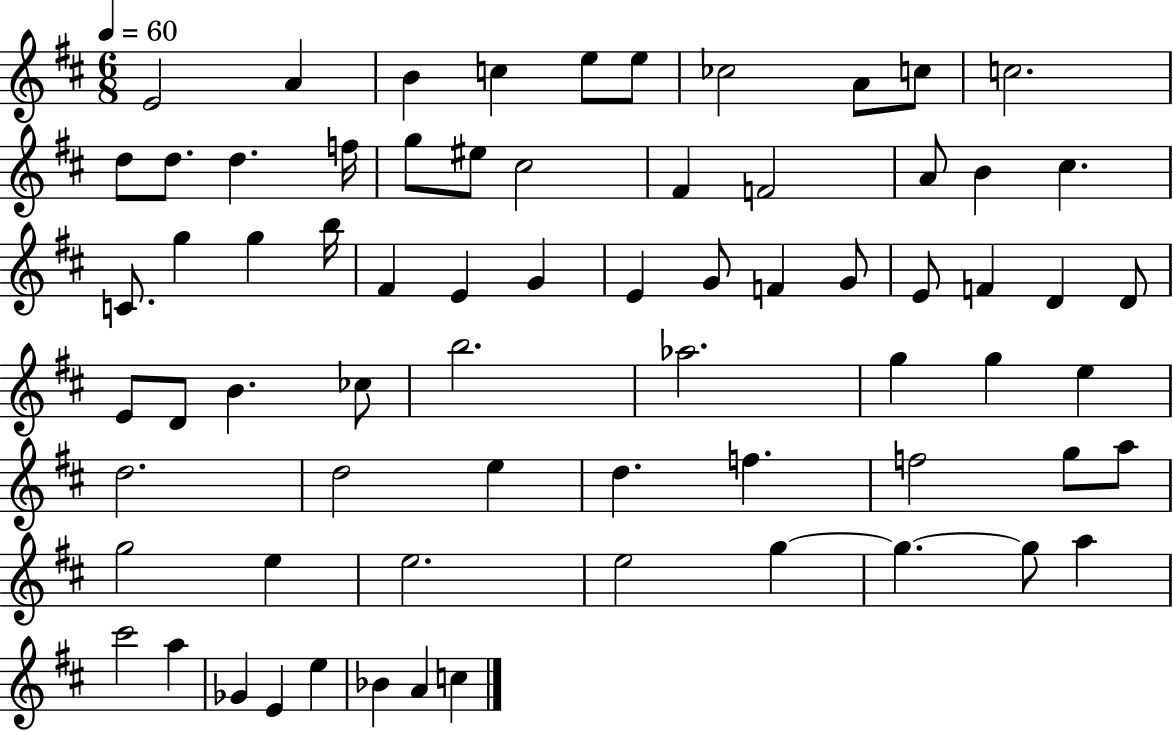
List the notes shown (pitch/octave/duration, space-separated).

E4/h A4/q B4/q C5/q E5/e E5/e Cb5/h A4/e C5/e C5/h. D5/e D5/e. D5/q. F5/s G5/e E#5/e C#5/h F#4/q F4/h A4/e B4/q C#5/q. C4/e. G5/q G5/q B5/s F#4/q E4/q G4/q E4/q G4/e F4/q G4/e E4/e F4/q D4/q D4/e E4/e D4/e B4/q. Cb5/e B5/h. Ab5/h. G5/q G5/q E5/q D5/h. D5/h E5/q D5/q. F5/q. F5/h G5/e A5/e G5/h E5/q E5/h. E5/h G5/q G5/q. G5/e A5/q C#6/h A5/q Gb4/q E4/q E5/q Bb4/q A4/q C5/q